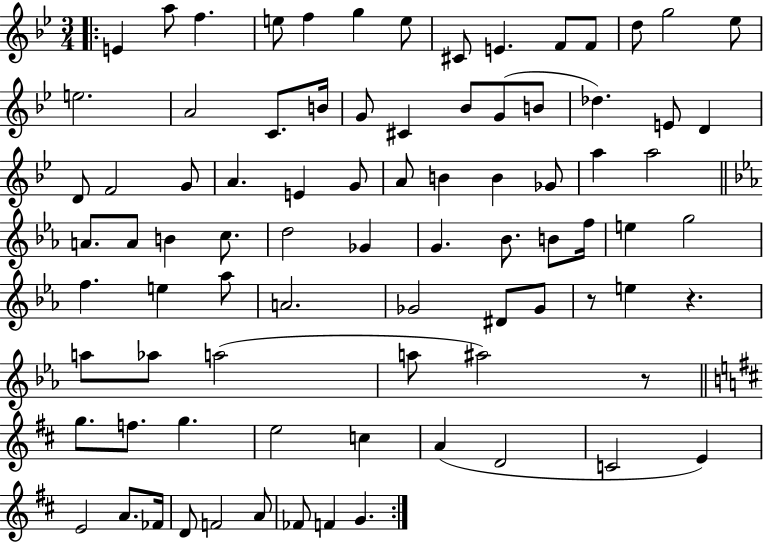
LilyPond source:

{
  \clef treble
  \numericTimeSignature
  \time 3/4
  \key bes \major
  \repeat volta 2 { \bar ".|:" e'4 a''8 f''4. | e''8 f''4 g''4 e''8 | cis'8 e'4. f'8 f'8 | d''8 g''2 ees''8 | \break e''2. | a'2 c'8. b'16 | g'8 cis'4 bes'8 g'8( b'8 | des''4.) e'8 d'4 | \break d'8 f'2 g'8 | a'4. e'4 g'8 | a'8 b'4 b'4 ges'8 | a''4 a''2 | \break \bar "||" \break \key c \minor a'8. a'8 b'4 c''8. | d''2 ges'4 | g'4. bes'8. b'8 f''16 | e''4 g''2 | \break f''4. e''4 aes''8 | a'2. | ges'2 dis'8 ges'8 | r8 e''4 r4. | \break a''8 aes''8 a''2( | a''8 ais''2) r8 | \bar "||" \break \key b \minor g''8. f''8. g''4. | e''2 c''4 | a'4( d'2 | c'2 e'4) | \break e'2 a'8. fes'16 | d'8 f'2 a'8 | fes'8 f'4 g'4. | }
}